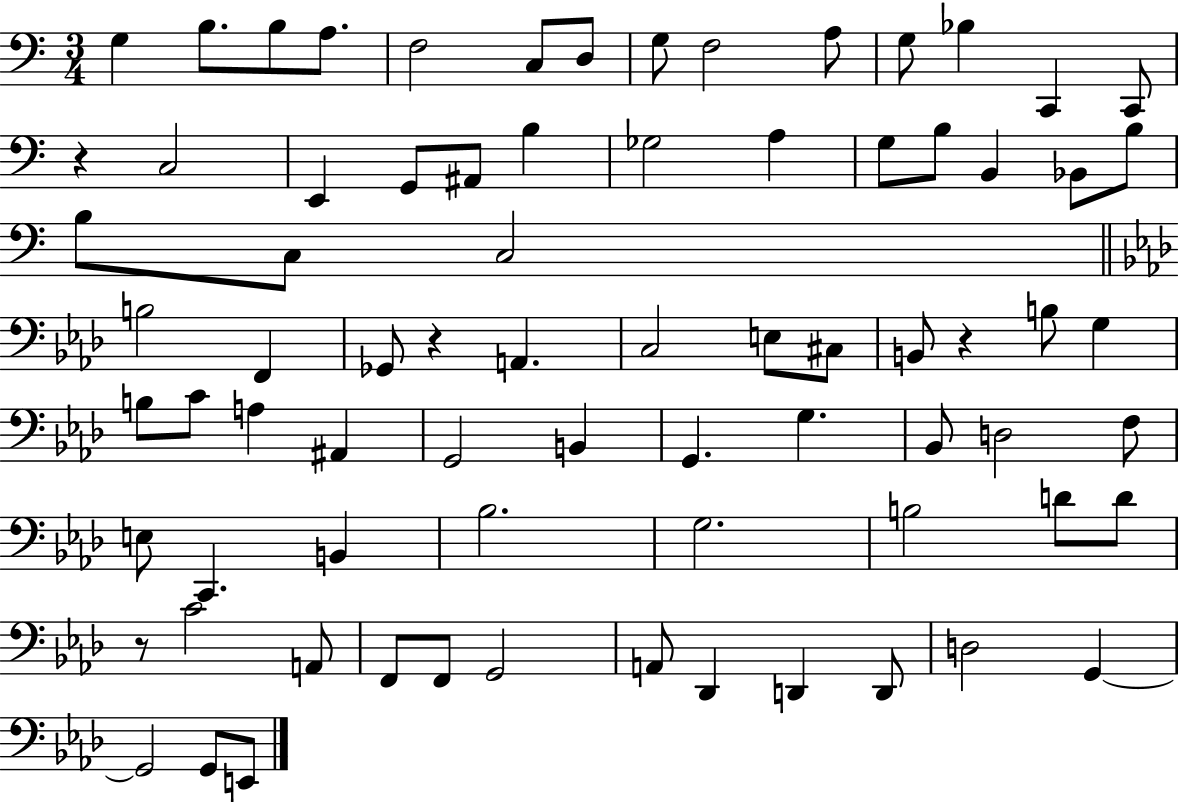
G3/q B3/e. B3/e A3/e. F3/h C3/e D3/e G3/e F3/h A3/e G3/e Bb3/q C2/q C2/e R/q C3/h E2/q G2/e A#2/e B3/q Gb3/h A3/q G3/e B3/e B2/q Bb2/e B3/e B3/e C3/e C3/h B3/h F2/q Gb2/e R/q A2/q. C3/h E3/e C#3/e B2/e R/q B3/e G3/q B3/e C4/e A3/q A#2/q G2/h B2/q G2/q. G3/q. Bb2/e D3/h F3/e E3/e C2/q. B2/q Bb3/h. G3/h. B3/h D4/e D4/e R/e C4/h A2/e F2/e F2/e G2/h A2/e Db2/q D2/q D2/e D3/h G2/q G2/h G2/e E2/e